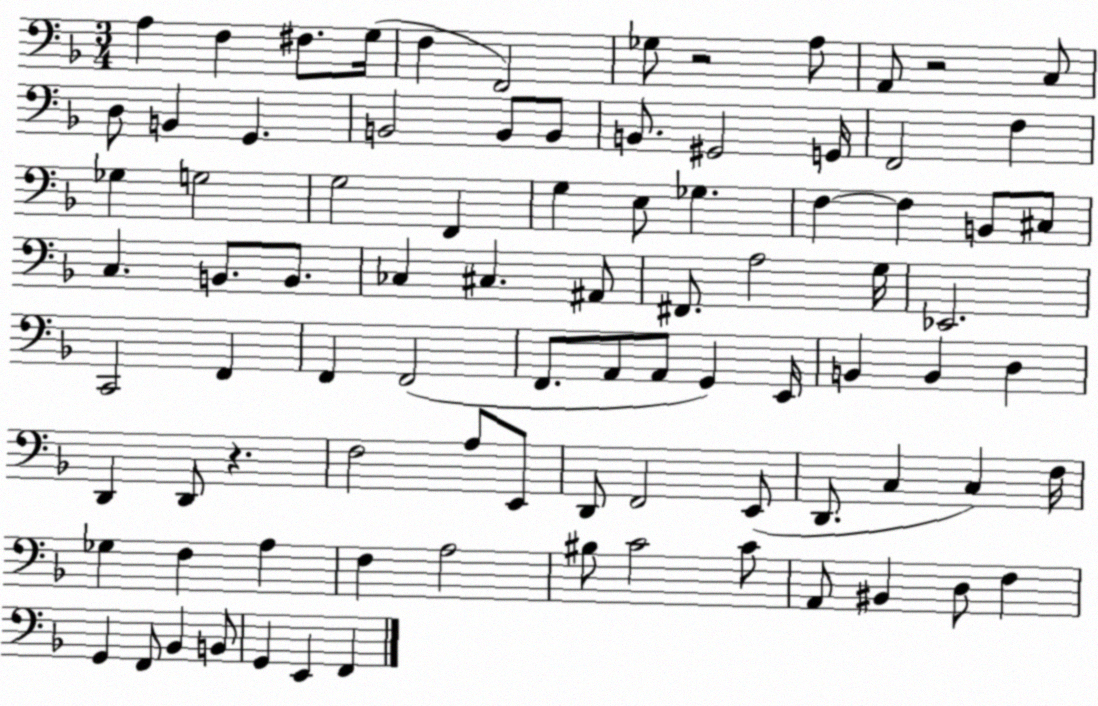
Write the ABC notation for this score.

X:1
T:
M:3/4
L:1/8
K:F clef=bass
A,2 F,2 ^F,3/2 (G,/2 | F,2 F,,4) | _G, z4 A, | A,, z4 C, |
D, =B,,2 G,,3 | =B,,4 =B,, =B,, | =B,,3/2 ^G,,4 =G,,/2 | F,,4 F,2 |
_G,2 =G,4 | G,4 F,,2 | G,2 E, _G,3 | F,2- F,2 =B,, ^C, |
C,3 =B,,3/2 =B,,3/2 | _C,2 ^C,3 ^A,, | ^F,,3/2 A,4 G,/2 | _E,,6 |
C,,4 F,,2 | F,,2 (F,,4 | F,,3/2 A,, A,, G,,2) E,,/2 | =B,,2 =B,,2 D,2 |
D,,2 D,, z3 | F,4 A, E,, | D,, F,,4 (E,, | D,,3/2 C,2 C,2) F,/2 |
_G,2 F,2 A,2 | F,2 A,4 | ^B, C4 C | A,, ^B,,2 D, F,2 |
G,,2 F,, B,,2 =B,, | G,,2 E,,2 F,,2 |]